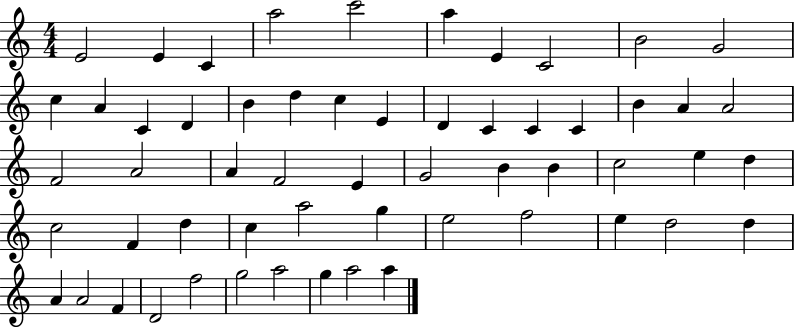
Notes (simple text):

E4/h E4/q C4/q A5/h C6/h A5/q E4/q C4/h B4/h G4/h C5/q A4/q C4/q D4/q B4/q D5/q C5/q E4/q D4/q C4/q C4/q C4/q B4/q A4/q A4/h F4/h A4/h A4/q F4/h E4/q G4/h B4/q B4/q C5/h E5/q D5/q C5/h F4/q D5/q C5/q A5/h G5/q E5/h F5/h E5/q D5/h D5/q A4/q A4/h F4/q D4/h F5/h G5/h A5/h G5/q A5/h A5/q